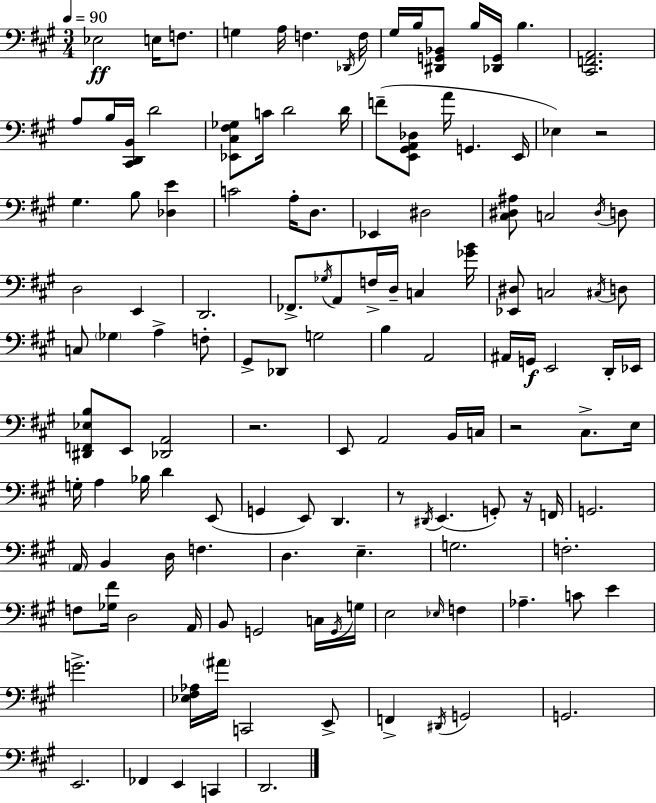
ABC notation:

X:1
T:
M:3/4
L:1/8
Q:1/4=90
K:A clef=bass
!ff!_E,4 =E,/2 =F,3/2 | =G,2 A,/2 =F,3 {/_D,,/2} =F,/2 | G,/2 B,/2 [^D,,=G,,_B,,] =B,/2 [_D,,=G,,]/2 =B,3 | [C,,=F,,A,,]6 |
A, B,/2 [C,,D,,B,,]/2 D4 | [_E,,C,F,_G,] =C/2 D4 D/2 | (!tenuto!=F [E,,G,,A,,_D,] A/2 =G,,3 E,,/2 | _E,2) z4 |
G,3 B, [_D,E]2 | =C4 .A,/2 D,3/2 | _E,,2 ^D,4 | [C,^D,^A,] =C,4 {/^D,/2} =D, |
D,4 E,,2 | D,,6 | !accent!_F,,3/2 {/_G,/2} A,, !accent!=F,/2 !tenuto!D,/2 =C,2 [_GB]/2 | [_E,,^D,] =C,4 {/^C,/2} =D, |
=C, _G,2 !accent!A,2 .=F, | !accent!G,, _D,, =G,4 | B,2 A,,4 | ^A,,/2 !f!=G,,/2 E,,4 .D,,/2 _E,,/2 |
[^D,,=F,,_E,B,] =E,, [_D,,A,,]4 | z6 | E,, A,,4 B,,/2 =C,/2 | z4 !accent!C,3/2 E,/2 |
.=G,/2 A,2 _B,/2 D2 (E,, | =G,,2 E,,) D,,3 | z {/^D,,/2} (E,,3 .=G,,) z/2 =F,,/2 | =G,,6 |
A,,/2 B,,2 D,/2 =F,3 | D,3 !tenuto!E,3 | =G,6 | .=F,6 |
=F, [_G,^F]/2 D,4 A,,/2 | B,, =G,,4 =C,/2 {/=G,,/2} =G,/2 | E,4 {_E,/2} =F,2 | !tenuto!_A,3 =C E2 |
!accent!=G6 | [_E,F,_A,]/2 ^A/2 =C,,4 !accent!=E,, | !accent!=F,,2 {/^D,,/2} =G,,4 | =G,,6 |
E,,6 | _F,,2 E,,2 =C,,2 | D,,6 |]